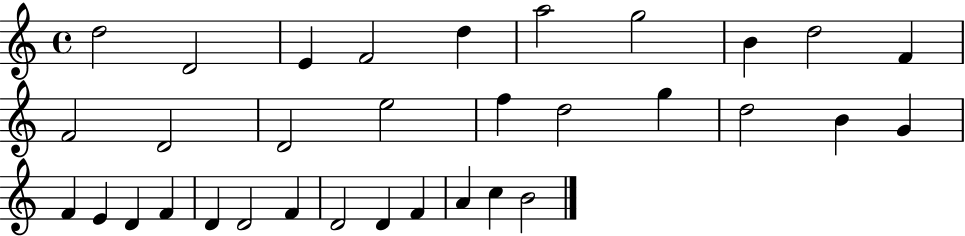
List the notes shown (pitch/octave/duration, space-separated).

D5/h D4/h E4/q F4/h D5/q A5/h G5/h B4/q D5/h F4/q F4/h D4/h D4/h E5/h F5/q D5/h G5/q D5/h B4/q G4/q F4/q E4/q D4/q F4/q D4/q D4/h F4/q D4/h D4/q F4/q A4/q C5/q B4/h